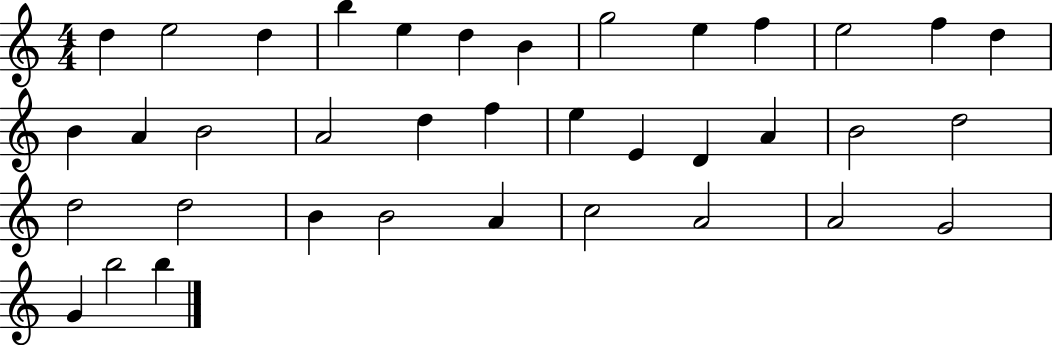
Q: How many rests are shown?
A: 0